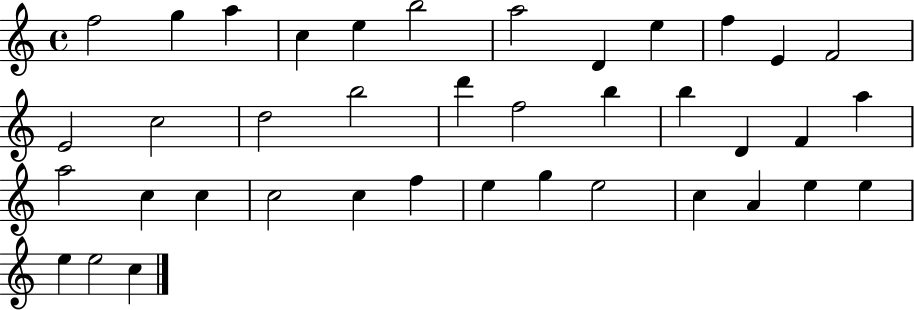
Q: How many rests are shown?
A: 0